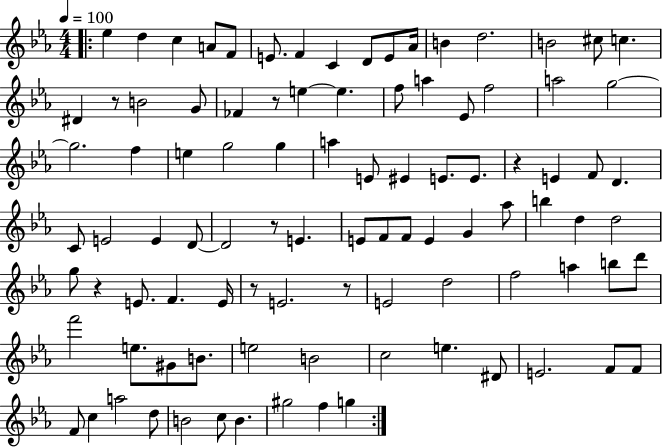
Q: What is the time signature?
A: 4/4